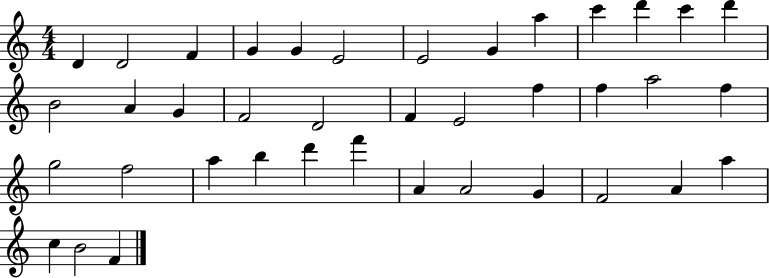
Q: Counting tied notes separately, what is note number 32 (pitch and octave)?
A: A4